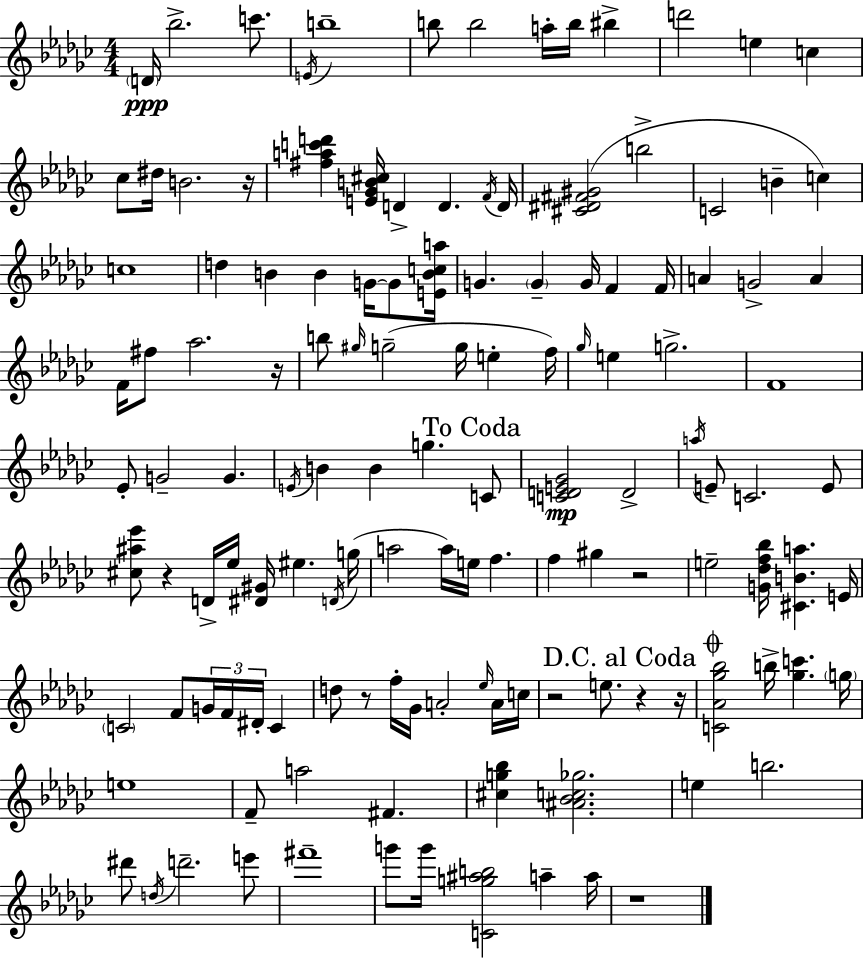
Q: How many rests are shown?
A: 9